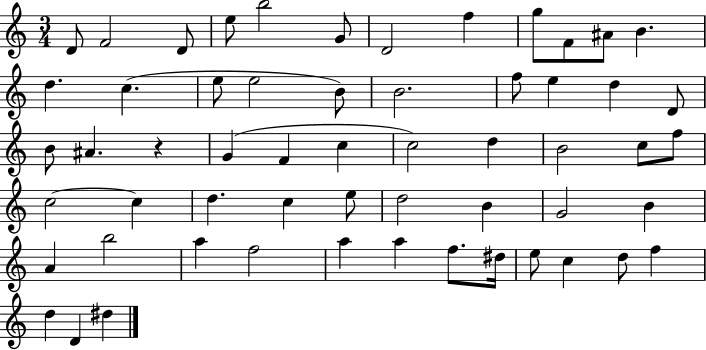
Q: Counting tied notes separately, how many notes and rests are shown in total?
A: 57